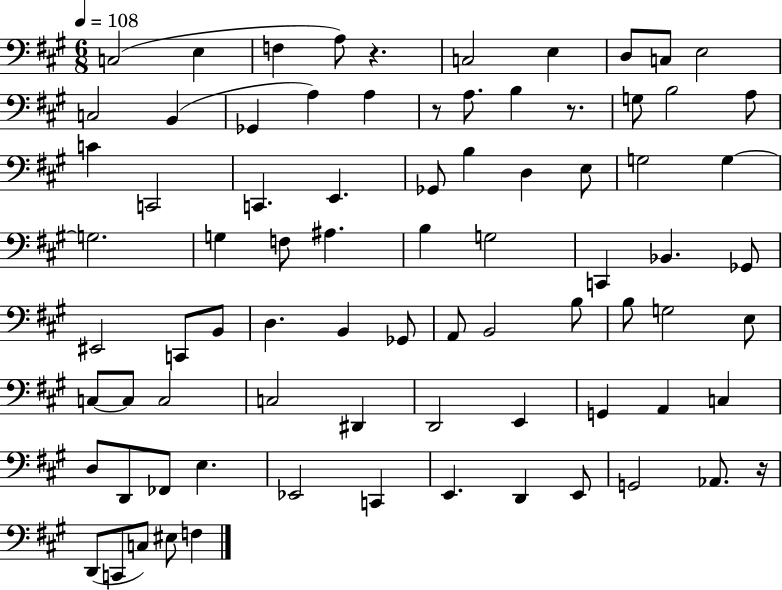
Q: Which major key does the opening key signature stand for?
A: A major